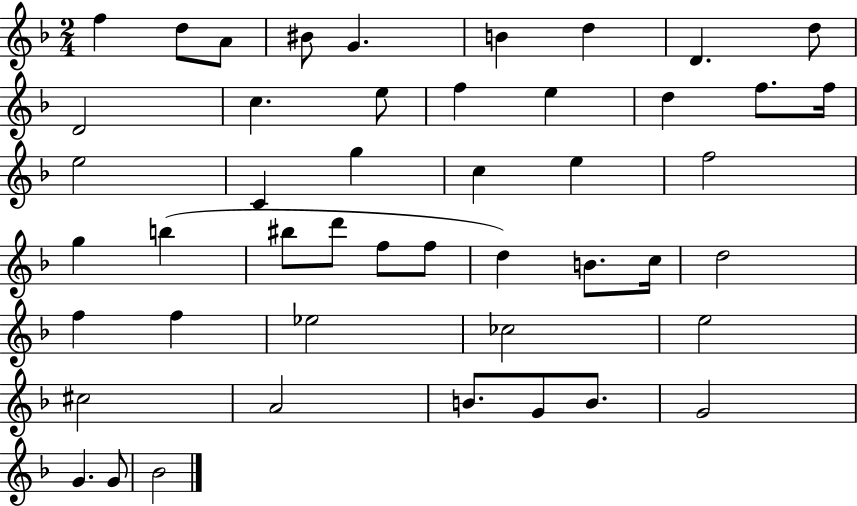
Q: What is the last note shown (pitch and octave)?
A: Bb4